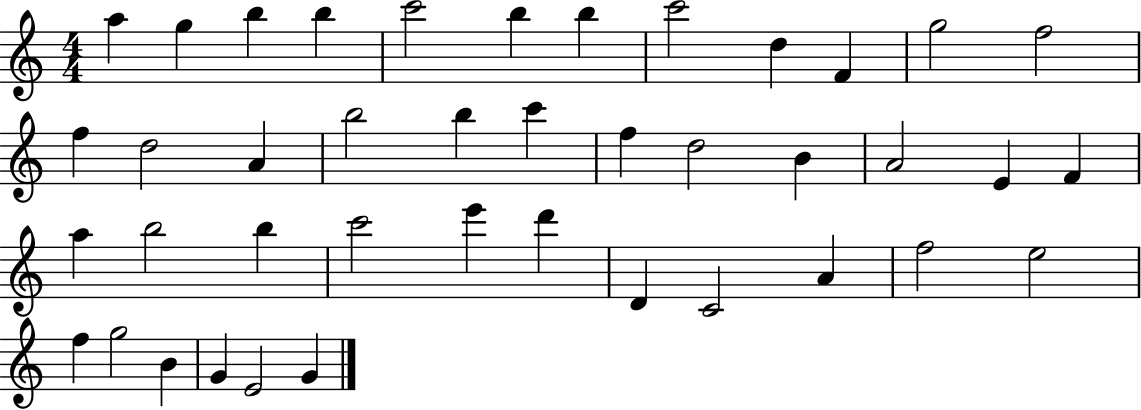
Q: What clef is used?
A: treble